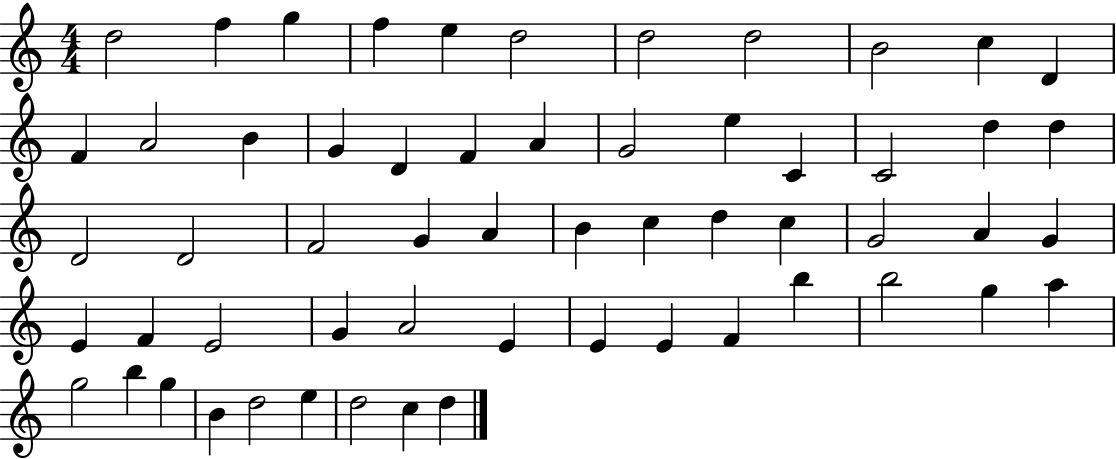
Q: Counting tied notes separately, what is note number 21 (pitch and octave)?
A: C4